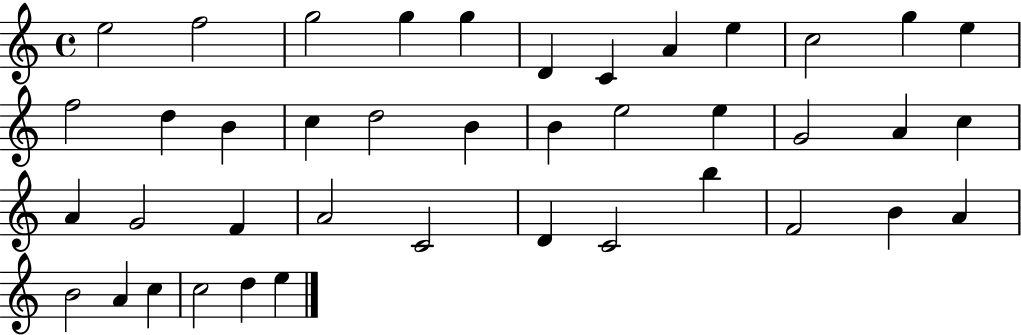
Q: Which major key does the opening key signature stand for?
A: C major